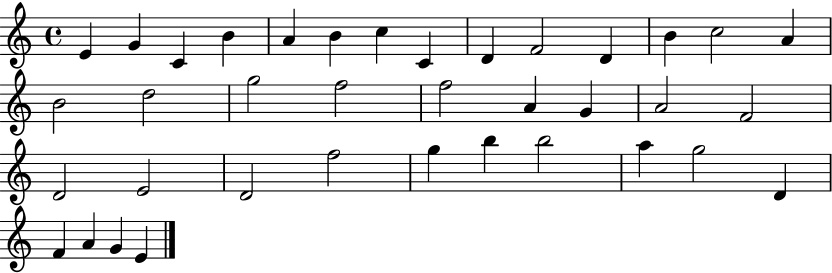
X:1
T:
M:C
L:1/8
K:C
E2 G2 C2 B2 | A2 B2 c2 C2 | D2 F4 D2 | B2 c4 A2 |
B4 d4 | g4 f4 | f4 A2 G2 | A4 F4 |
D4 E4 | D4 f4 | g2 b2 b4 | a2 g4 D2 |
F2 A2 G2 E2 |]